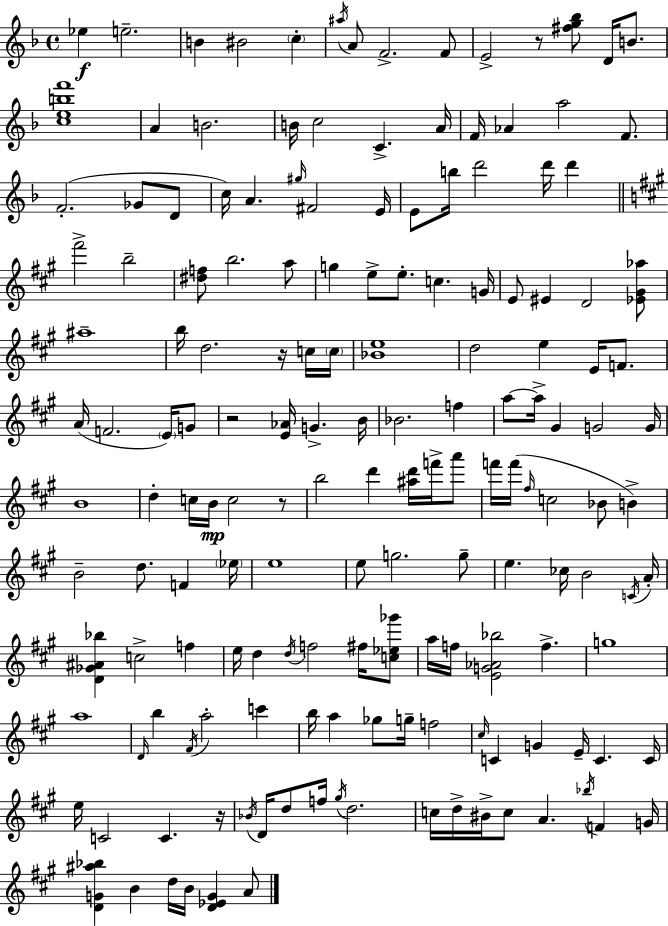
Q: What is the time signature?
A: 4/4